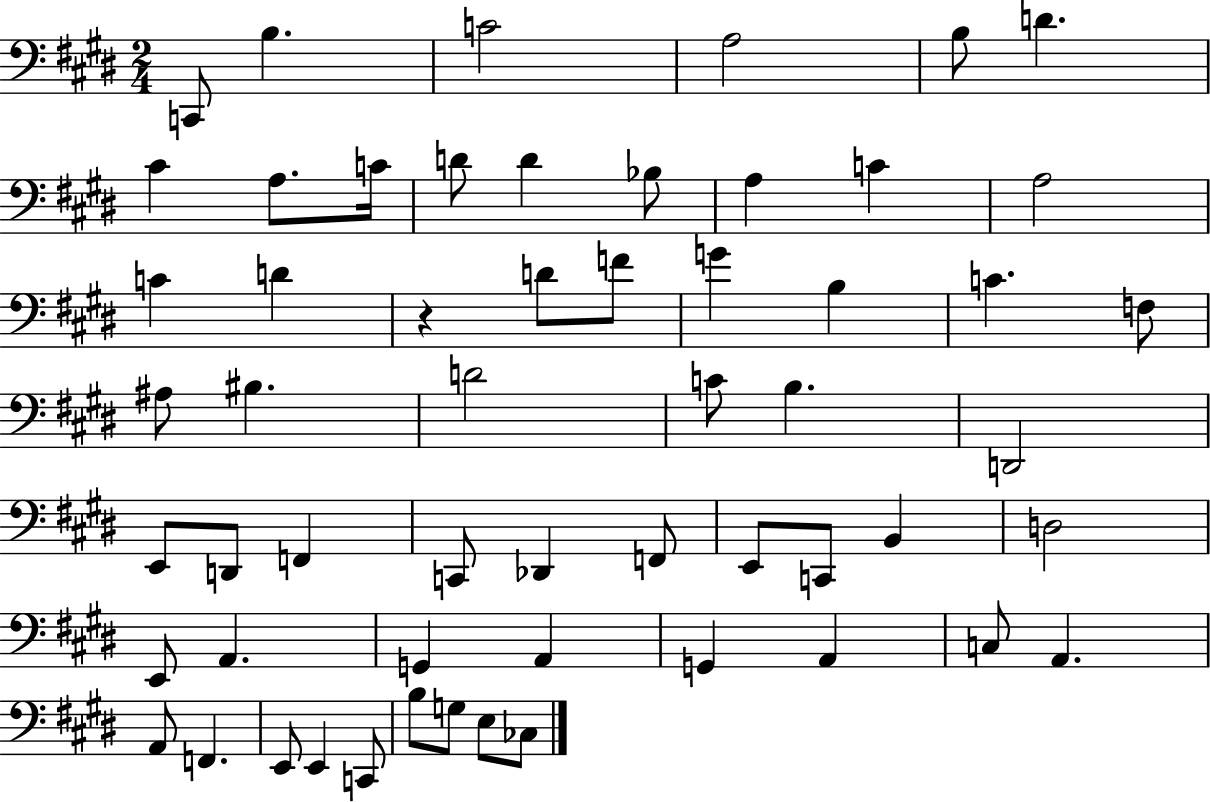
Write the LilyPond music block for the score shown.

{
  \clef bass
  \numericTimeSignature
  \time 2/4
  \key e \major
  c,8 b4. | c'2 | a2 | b8 d'4. | \break cis'4 a8. c'16 | d'8 d'4 bes8 | a4 c'4 | a2 | \break c'4 d'4 | r4 d'8 f'8 | g'4 b4 | c'4. f8 | \break ais8 bis4. | d'2 | c'8 b4. | d,2 | \break e,8 d,8 f,4 | c,8 des,4 f,8 | e,8 c,8 b,4 | d2 | \break e,8 a,4. | g,4 a,4 | g,4 a,4 | c8 a,4. | \break a,8 f,4. | e,8 e,4 c,8 | b8 g8 e8 ces8 | \bar "|."
}